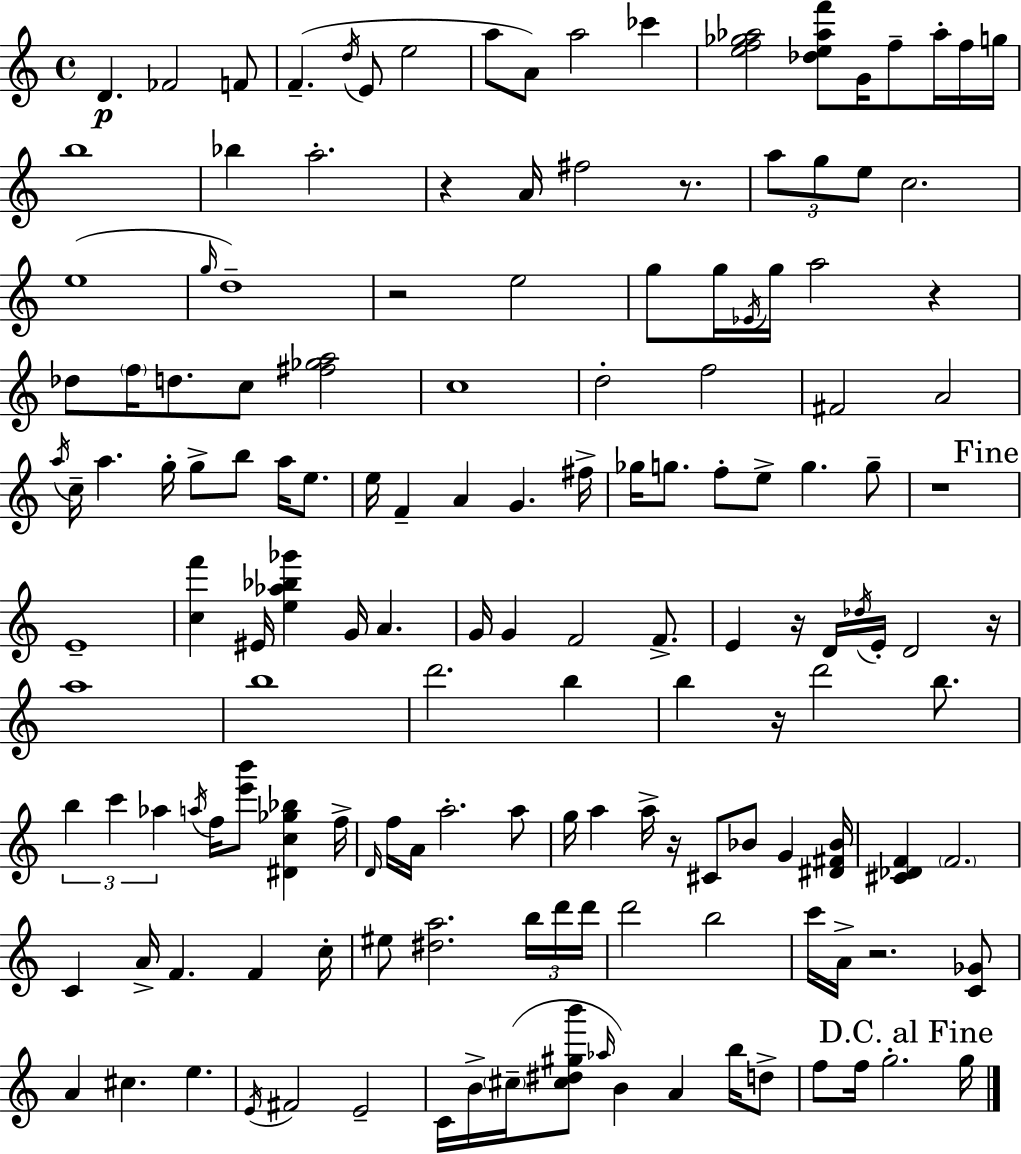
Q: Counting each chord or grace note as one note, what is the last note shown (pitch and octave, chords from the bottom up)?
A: G5